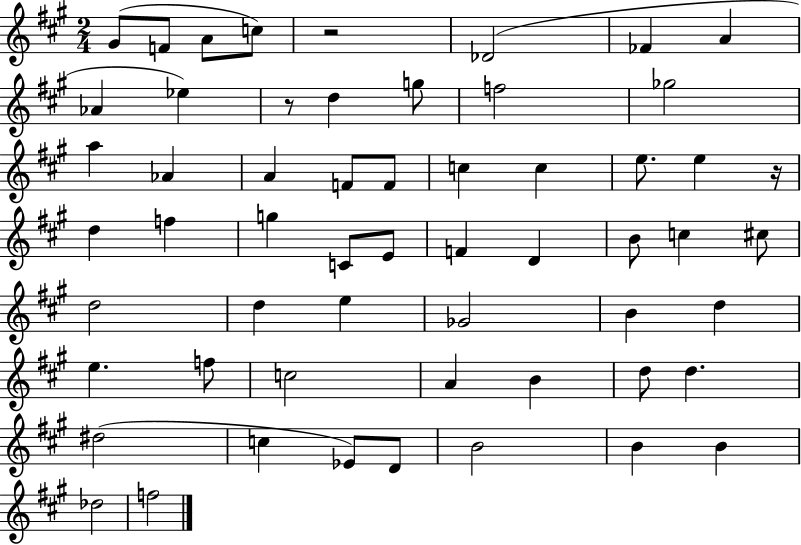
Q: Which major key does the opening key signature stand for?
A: A major